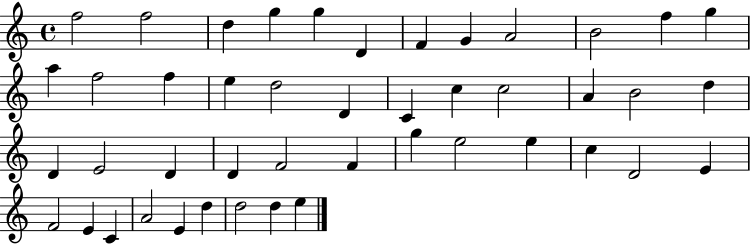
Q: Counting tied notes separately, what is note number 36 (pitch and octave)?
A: E4